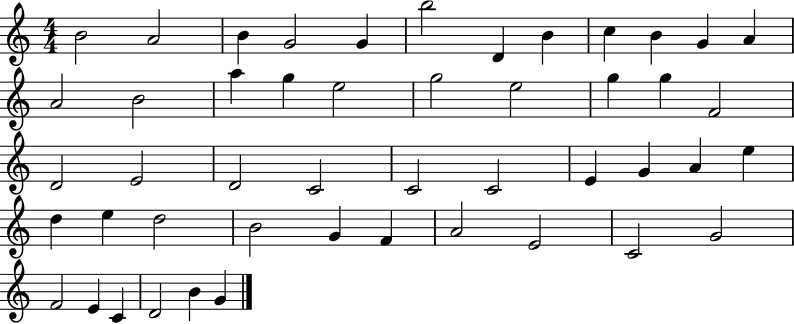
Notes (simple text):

B4/h A4/h B4/q G4/h G4/q B5/h D4/q B4/q C5/q B4/q G4/q A4/q A4/h B4/h A5/q G5/q E5/h G5/h E5/h G5/q G5/q F4/h D4/h E4/h D4/h C4/h C4/h C4/h E4/q G4/q A4/q E5/q D5/q E5/q D5/h B4/h G4/q F4/q A4/h E4/h C4/h G4/h F4/h E4/q C4/q D4/h B4/q G4/q